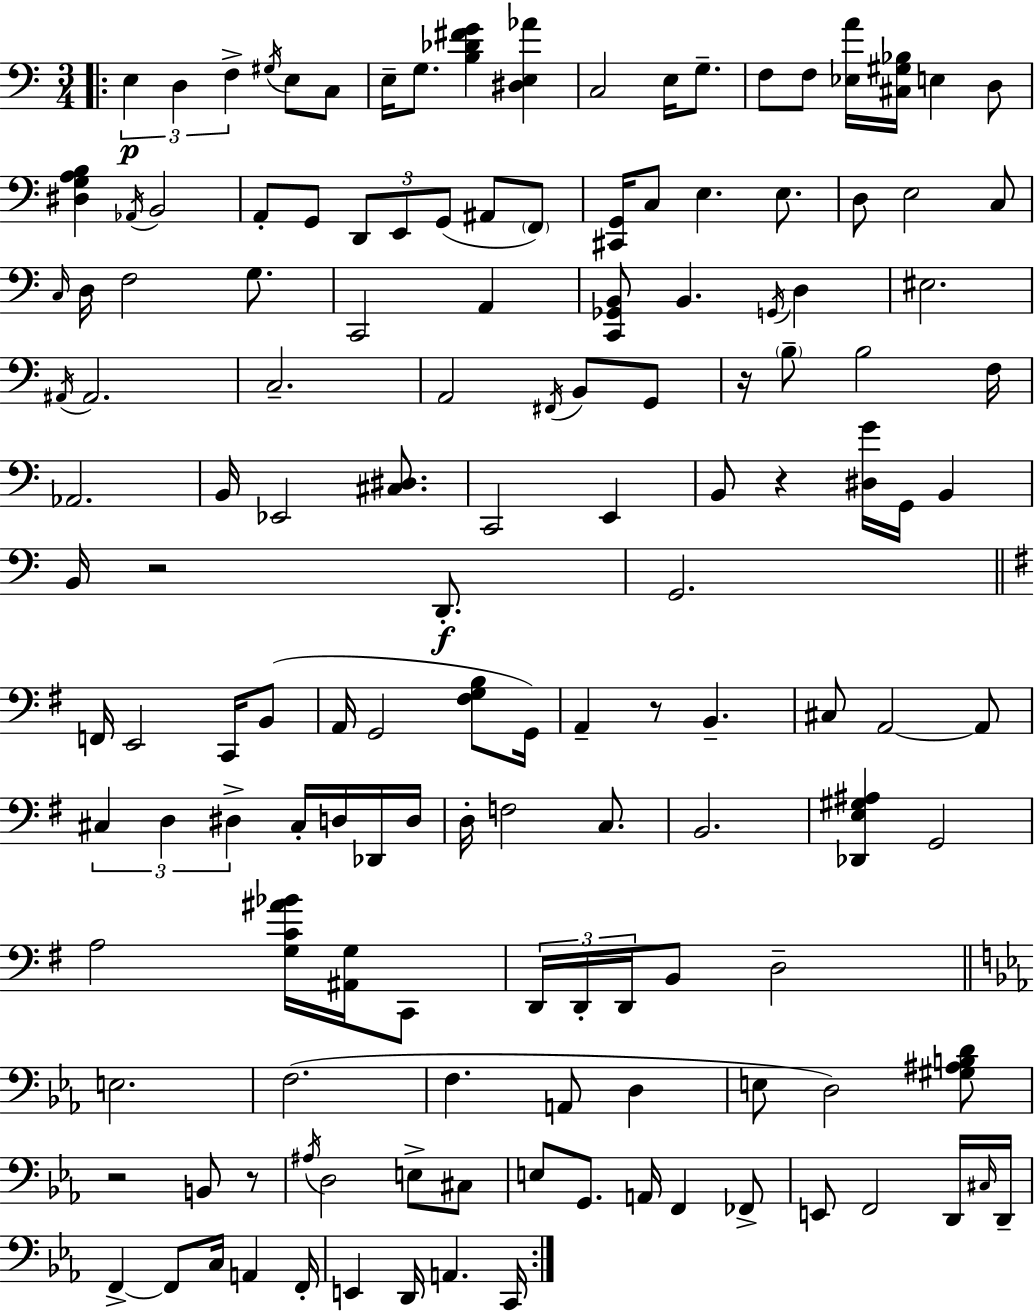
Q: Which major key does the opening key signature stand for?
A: C major